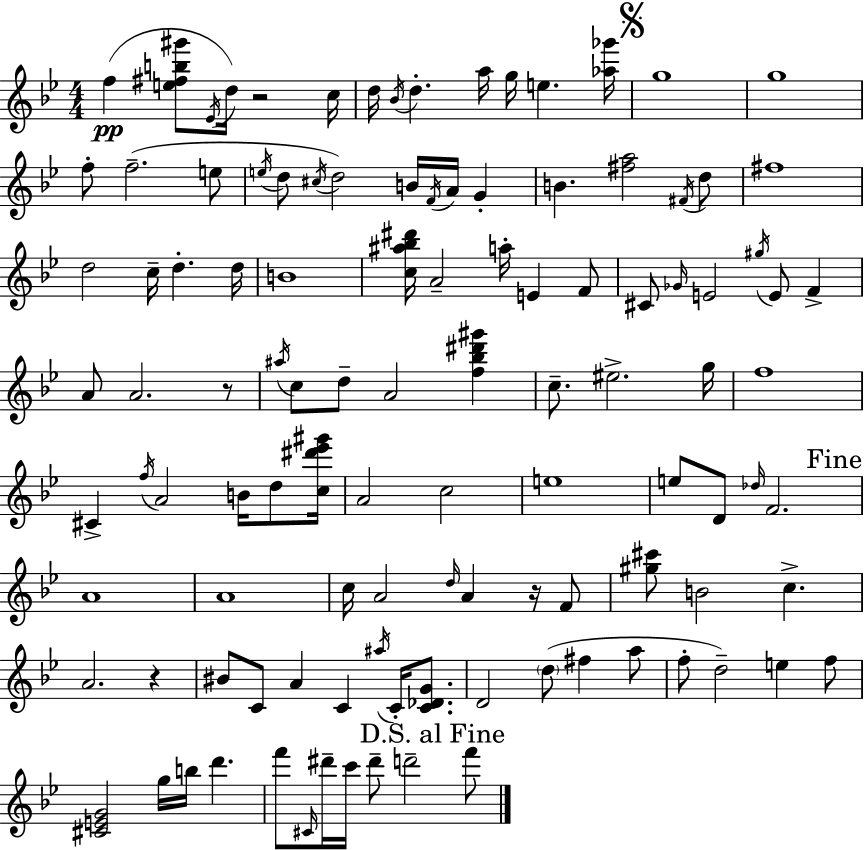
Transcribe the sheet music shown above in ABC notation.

X:1
T:
M:4/4
L:1/8
K:Gm
(!pp!f2 [=e^f=b^g'] {/_E/2} d/2) z4 c/2 | d/2 {/B/2} .d3 a/2 g/2 =e3 [_a_g']/2 !segno!| g8 | g8 |
.f (!tenuto!f6 =e | {/=e/2} d {/^c/2} d4) =B/2 {/F/2} A/2 .G2 | =B3 [^fa]4 {/^F/2} d | ^f8 |
d4 !tenuto!c/2 .d3 d/2 | =B8 | [c^ab^d']/2 !tenuto!=A4 .=a/2 =E2 F | ^C {_G/2} =E4 {/^g/2} =E !accent!F2 |
A A6 z | {/^a/2} c !tenuto!d =A4 [fb^d'^g']2 | !tenuto!c3/2 !accent!^e6 g/2 | f8 |
!accent!^C2 {/f/2} A4 =B/2 d [=c^d'e'^g']/2 | A4 c4 | =e8 | =e D {_d/2} F6 "^Fine"|
A8 | A8 | c/2 A4 {d/2} A2 z/2 F | [^g^c'] =B4 !accent!=c3 |
A6 z2 | ^B C A2 C2 {/^a/2} .C/2 [C_DG]3/2 | D4 (d ^f2 a | .f !tenuto!d4) =e2 f |
[^C=EG]4 g/2 =b/2 d'3 | f' {^C/2} !tenuto!^d'/2 =c'/2 !tenuto!^d' !tenuto!=d'4 f' "^D.S. al Fine"|]